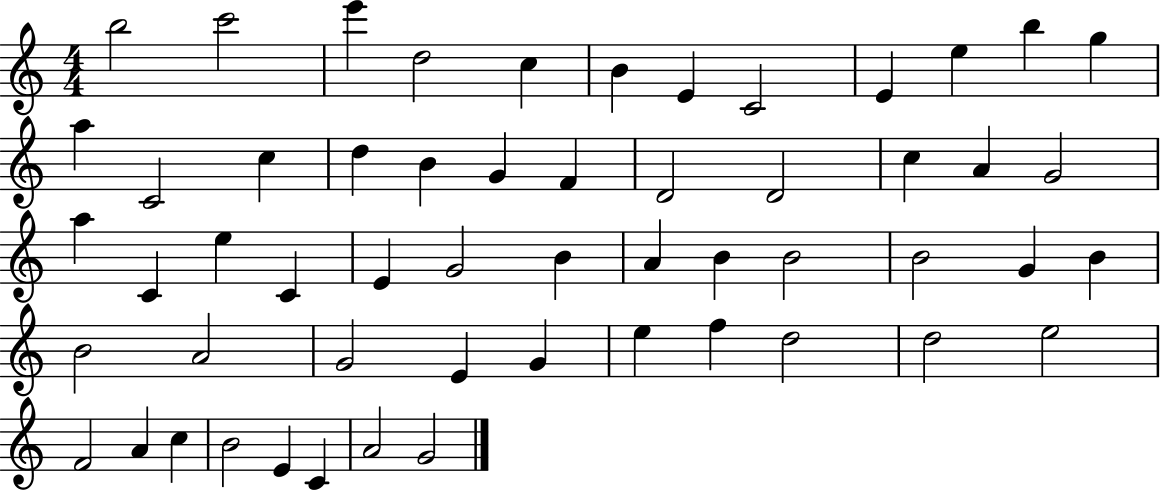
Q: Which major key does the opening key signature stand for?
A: C major